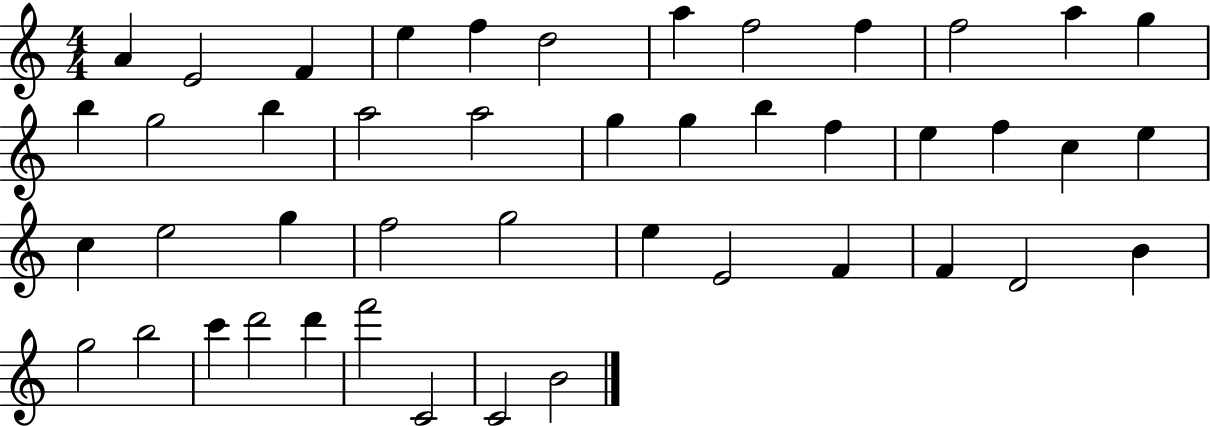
A4/q E4/h F4/q E5/q F5/q D5/h A5/q F5/h F5/q F5/h A5/q G5/q B5/q G5/h B5/q A5/h A5/h G5/q G5/q B5/q F5/q E5/q F5/q C5/q E5/q C5/q E5/h G5/q F5/h G5/h E5/q E4/h F4/q F4/q D4/h B4/q G5/h B5/h C6/q D6/h D6/q F6/h C4/h C4/h B4/h